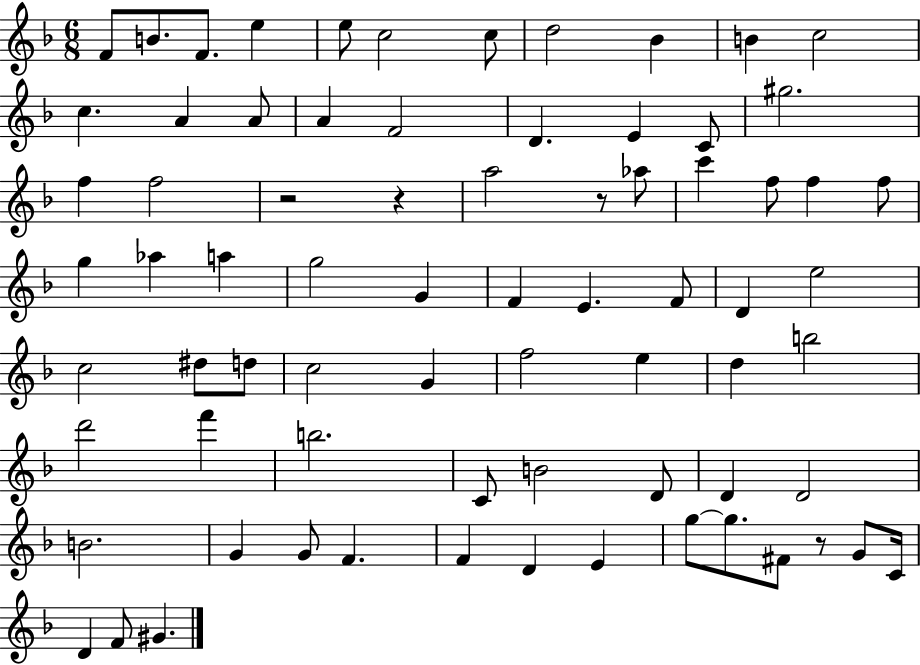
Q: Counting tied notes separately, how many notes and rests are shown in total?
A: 74